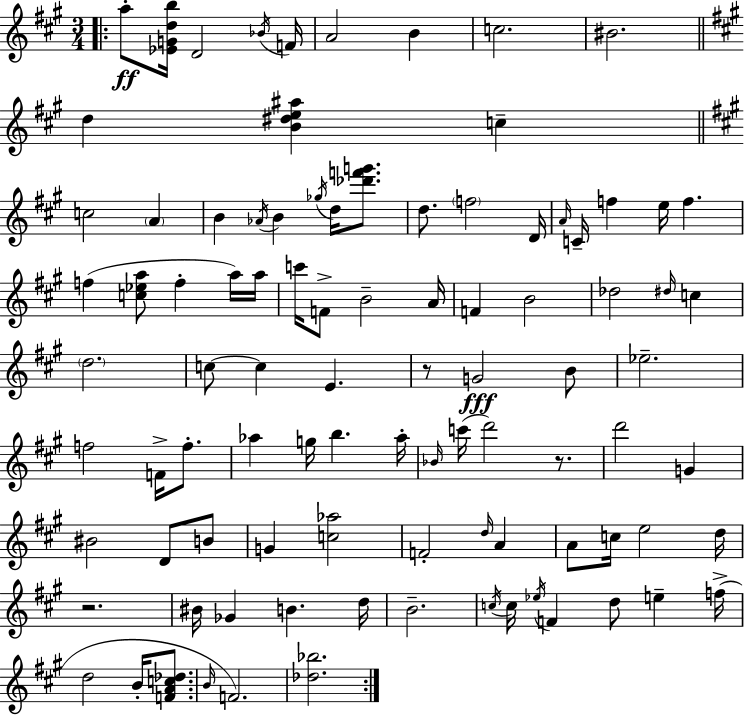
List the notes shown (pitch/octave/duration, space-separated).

A5/e [Eb4,G4,D5,B5]/s D4/h {Bb4/s} F4/s A4/h B4/q C5/h. B#4/h. D5/q [B4,D#5,E5,A#5]/q C5/q C5/h A4/q B4/q {Ab4/s} B4/q {Gb5/s} D5/s [Db6,F6,G6]/e. D5/e. F5/h D4/s {A4/s} C4/s F5/q E5/s F5/q. F5/q [C5,Eb5,A5]/e F5/q A5/s A5/s C6/s F4/e B4/h A4/s F4/q B4/h Db5/h {D#5/s} C5/q D5/h. C5/e C5/q E4/q. R/e G4/h B4/e Eb5/h. F5/h F4/s F5/e. Ab5/q G5/s B5/q. Ab5/s {Bb4/s} C6/s D6/h R/e. D6/h G4/q B#4/h D4/e B4/e G4/q [C5,Ab5]/h F4/h {D5/s} A4/q A4/e C5/s E5/h D5/s R/h. B#4/s Gb4/q B4/q. D5/s B4/h. {C5/s} C5/s {Eb5/s} F4/q D5/e E5/q F5/s D5/h B4/s [F4,A4,C5,Db5]/e. {B4/s} F4/h. [Db5,Bb5]/h.